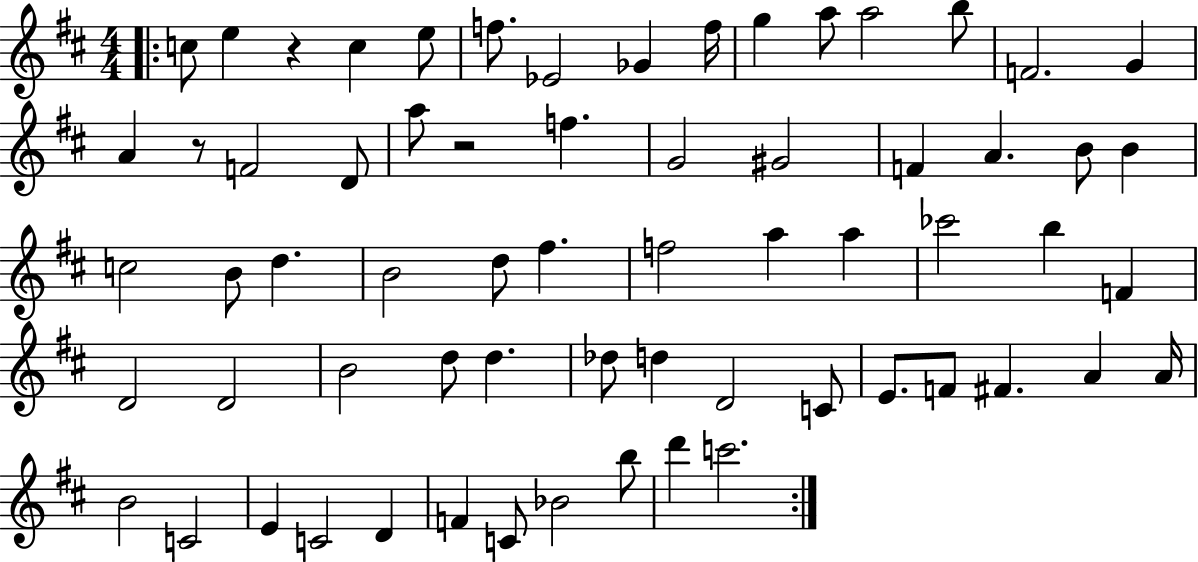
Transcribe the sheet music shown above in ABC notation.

X:1
T:
M:4/4
L:1/8
K:D
|: =c e2 z2 =c2 e | =f3/2 _E4 _G2 =f/2 | g2 a a4 b | =F6 G2 |
A2 z =F4 D | a z4 =f3 | G4 ^G4 | =F2 A3 B B2 |
=c4 B d3 | B4 d f3 | =f4 a2 a2 | _c'4 b2 =F2 |
D4 D4 | B4 d d3 | _d =d2 =D4 =C | E3/2 =F ^F3 A2 A/2 |
B4 =C4 | E2 =C4 D2 | =F2 =C _B4 =b | d'2 =c'6 :|